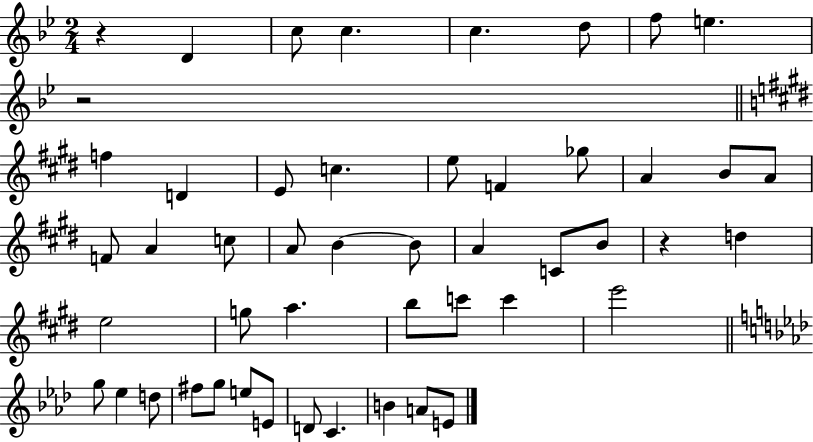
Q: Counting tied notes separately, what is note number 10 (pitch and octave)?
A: E4